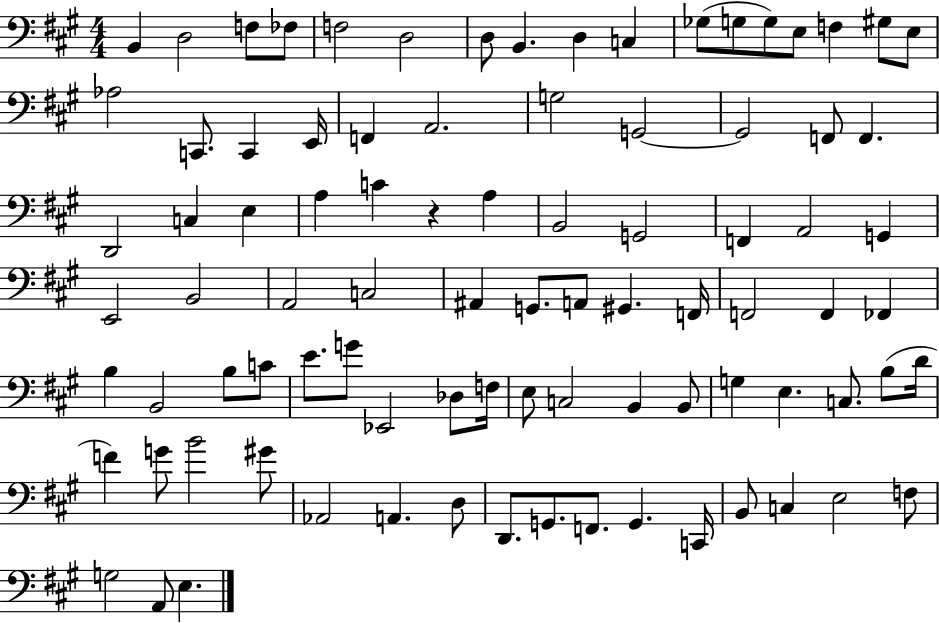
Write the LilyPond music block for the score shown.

{
  \clef bass
  \numericTimeSignature
  \time 4/4
  \key a \major
  b,4 d2 f8 fes8 | f2 d2 | d8 b,4. d4 c4 | ges8( g8 g8) e8 f4 gis8 e8 | \break aes2 c,8. c,4 e,16 | f,4 a,2. | g2 g,2~ | g,2 f,8 f,4. | \break d,2 c4 e4 | a4 c'4 r4 a4 | b,2 g,2 | f,4 a,2 g,4 | \break e,2 b,2 | a,2 c2 | ais,4 g,8. a,8 gis,4. f,16 | f,2 f,4 fes,4 | \break b4 b,2 b8 c'8 | e'8. g'8 ees,2 des8 f16 | e8 c2 b,4 b,8 | g4 e4. c8. b8( d'16 | \break f'4) g'8 b'2 gis'8 | aes,2 a,4. d8 | d,8. g,8. f,8. g,4. c,16 | b,8 c4 e2 f8 | \break g2 a,8 e4. | \bar "|."
}